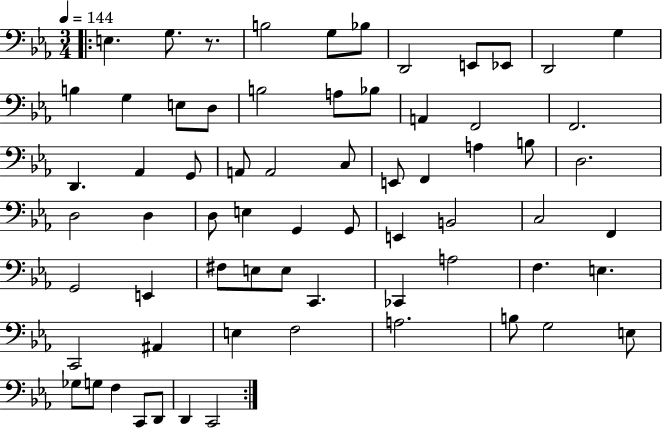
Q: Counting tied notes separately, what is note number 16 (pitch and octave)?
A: A3